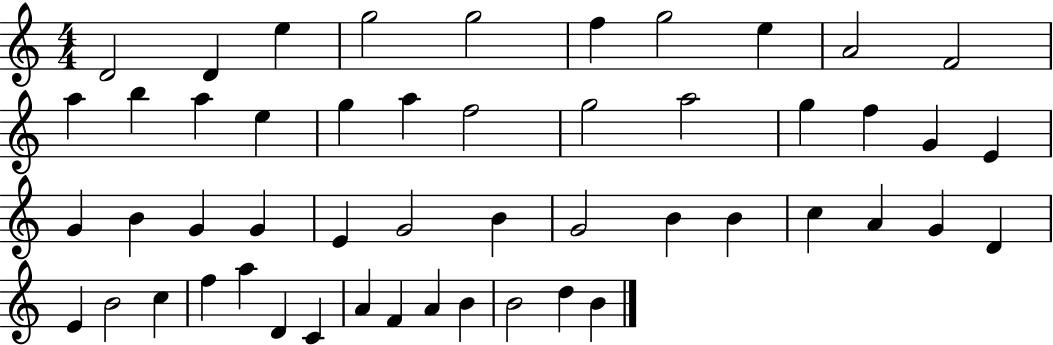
D4/h D4/q E5/q G5/h G5/h F5/q G5/h E5/q A4/h F4/h A5/q B5/q A5/q E5/q G5/q A5/q F5/h G5/h A5/h G5/q F5/q G4/q E4/q G4/q B4/q G4/q G4/q E4/q G4/h B4/q G4/h B4/q B4/q C5/q A4/q G4/q D4/q E4/q B4/h C5/q F5/q A5/q D4/q C4/q A4/q F4/q A4/q B4/q B4/h D5/q B4/q